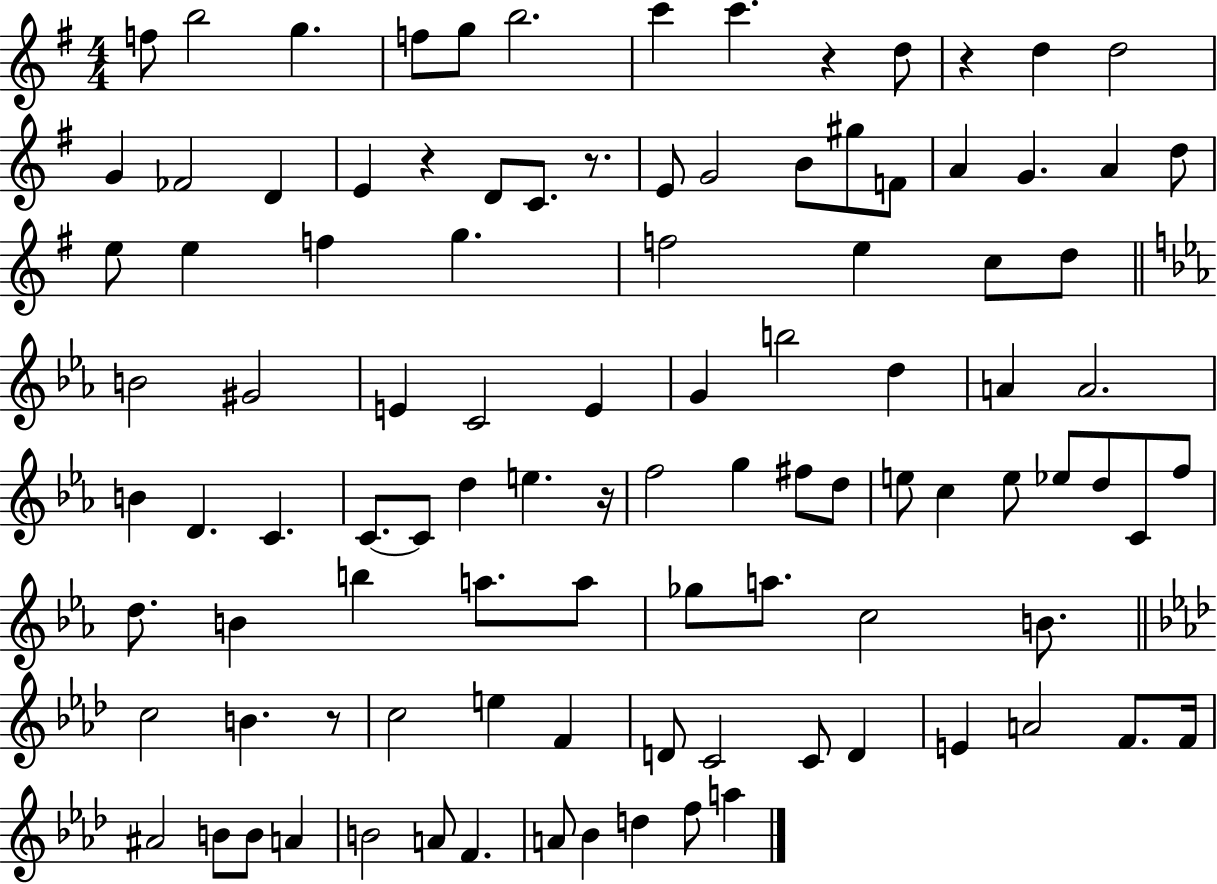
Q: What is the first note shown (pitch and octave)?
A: F5